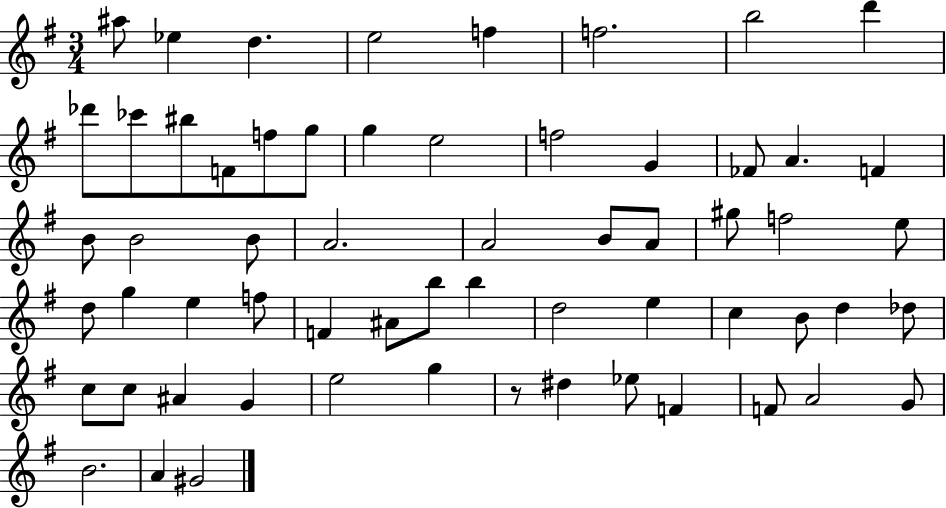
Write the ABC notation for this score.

X:1
T:
M:3/4
L:1/8
K:G
^a _e2 d3 | e4 =f2 | =f6 | b4 d'2 |
_d' _c' ^b =F =f g | g2 e4 | =f4 G2 | _F A3 =F2 |
B B4 B | A6 | A4 B A | ^g =f4 e |
d g2 e2 =f | =F2 ^A b b2 | d4 e2 | c2 B d2 _d |
c c ^A2 G2 | e4 g2 | z ^d2 _e =F2 | =F A4 G |
B6 | A2 ^G4 |]